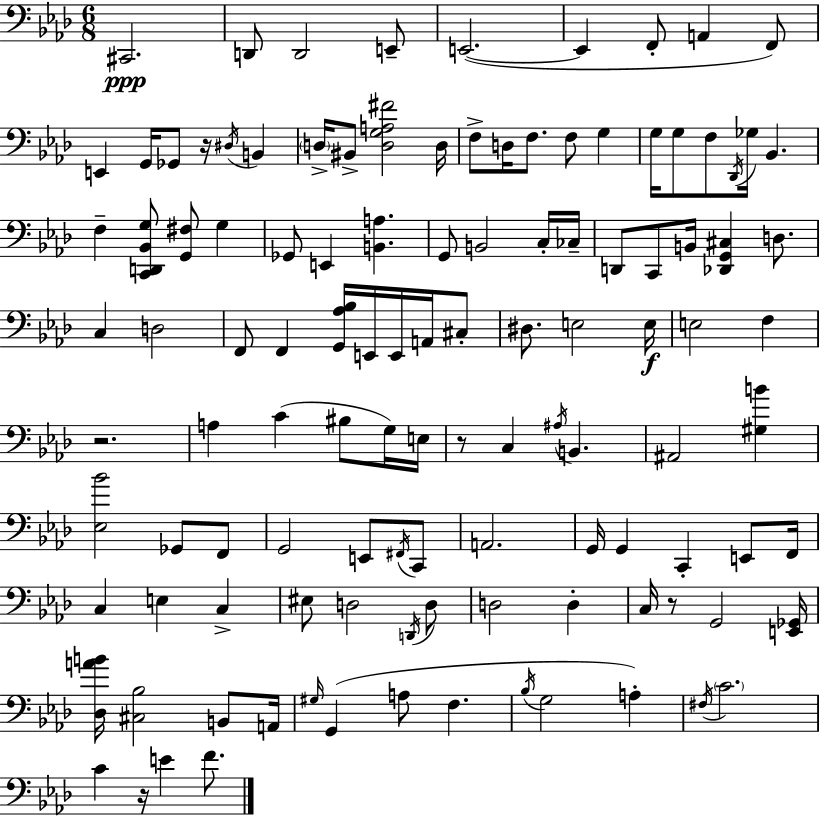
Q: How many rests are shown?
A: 5